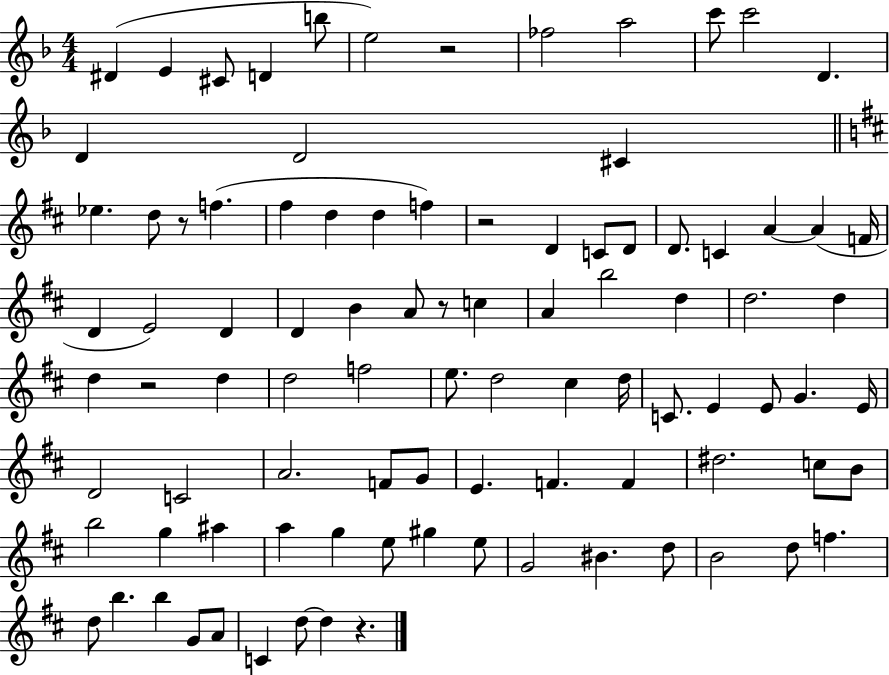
D#4/q E4/q C#4/e D4/q B5/e E5/h R/h Fb5/h A5/h C6/e C6/h D4/q. D4/q D4/h C#4/q Eb5/q. D5/e R/e F5/q. F#5/q D5/q D5/q F5/q R/h D4/q C4/e D4/e D4/e. C4/q A4/q A4/q F4/s D4/q E4/h D4/q D4/q B4/q A4/e R/e C5/q A4/q B5/h D5/q D5/h. D5/q D5/q R/h D5/q D5/h F5/h E5/e. D5/h C#5/q D5/s C4/e. E4/q E4/e G4/q. E4/s D4/h C4/h A4/h. F4/e G4/e E4/q. F4/q. F4/q D#5/h. C5/e B4/e B5/h G5/q A#5/q A5/q G5/q E5/e G#5/q E5/e G4/h B#4/q. D5/e B4/h D5/e F5/q. D5/e B5/q. B5/q G4/e A4/e C4/q D5/e D5/q R/q.